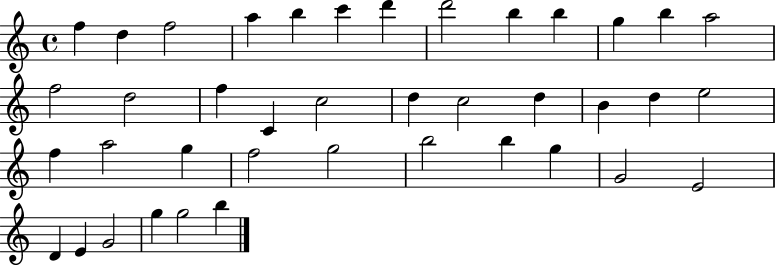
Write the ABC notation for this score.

X:1
T:
M:C
L:1/8
K:C
f2 d2 f4 | a2 b2 c'2 d'2 | d'4 b2 b2 | g2 b2 a4 |
f4 d4 | f2 C2 c4 | d2 c4 d2 | B2 d2 e4 |
f2 a4 g2 | f4 g4 | b4 b2 g2 | G4 E4 |
D2 E2 G4 | g2 g4 b2 |]